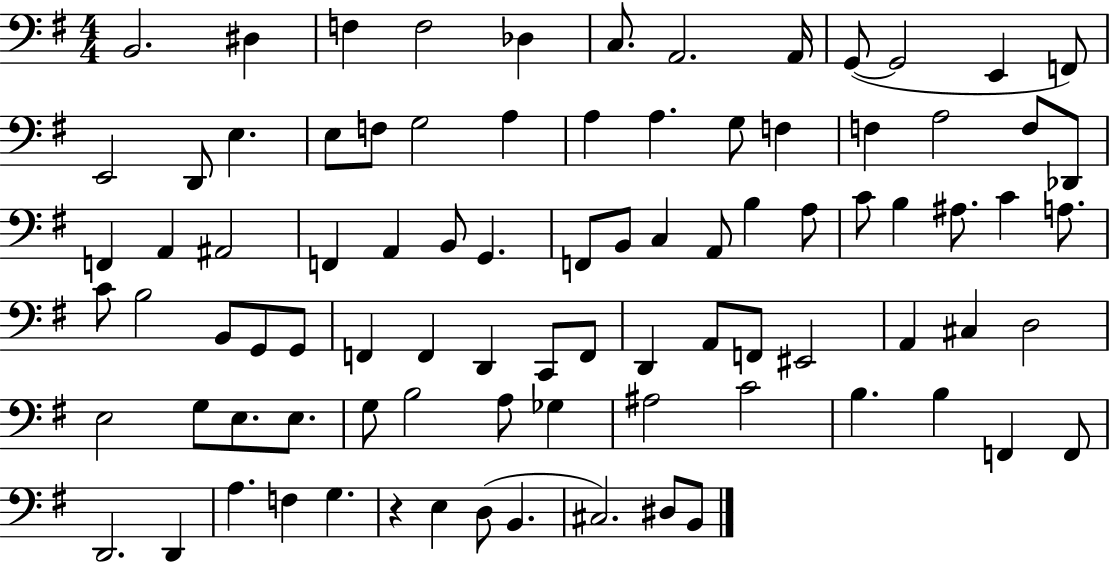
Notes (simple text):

B2/h. D#3/q F3/q F3/h Db3/q C3/e. A2/h. A2/s G2/e G2/h E2/q F2/e E2/h D2/e E3/q. E3/e F3/e G3/h A3/q A3/q A3/q. G3/e F3/q F3/q A3/h F3/e Db2/e F2/q A2/q A#2/h F2/q A2/q B2/e G2/q. F2/e B2/e C3/q A2/e B3/q A3/e C4/e B3/q A#3/e. C4/q A3/e. C4/e B3/h B2/e G2/e G2/e F2/q F2/q D2/q C2/e F2/e D2/q A2/e F2/e E#2/h A2/q C#3/q D3/h E3/h G3/e E3/e. E3/e. G3/e B3/h A3/e Gb3/q A#3/h C4/h B3/q. B3/q F2/q F2/e D2/h. D2/q A3/q. F3/q G3/q. R/q E3/q D3/e B2/q. C#3/h. D#3/e B2/e